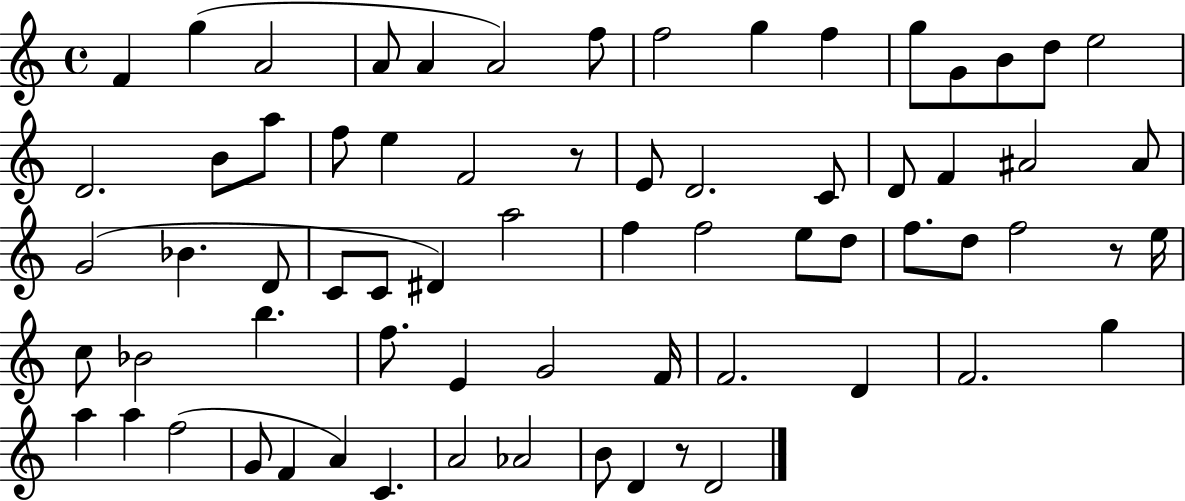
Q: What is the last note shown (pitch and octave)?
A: D4